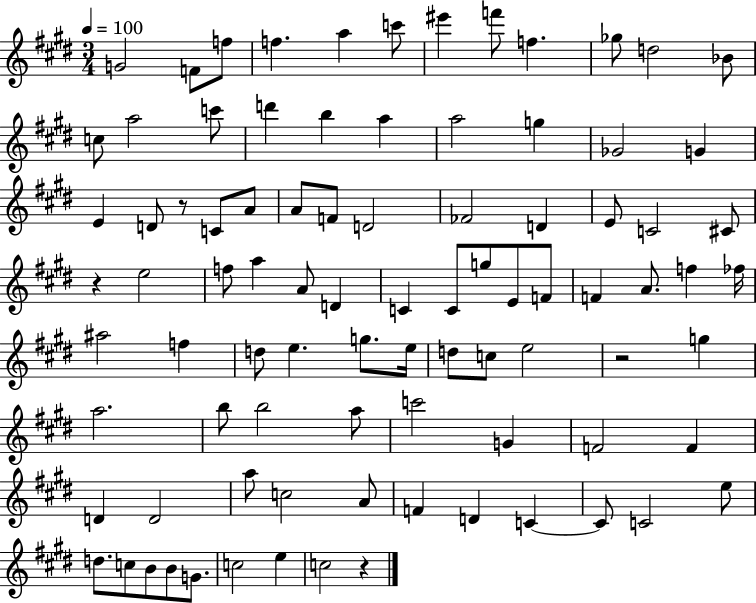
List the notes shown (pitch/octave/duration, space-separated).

G4/h F4/e F5/e F5/q. A5/q C6/e E#6/q F6/e F5/q. Gb5/e D5/h Bb4/e C5/e A5/h C6/e D6/q B5/q A5/q A5/h G5/q Gb4/h G4/q E4/q D4/e R/e C4/e A4/e A4/e F4/e D4/h Fb4/h D4/q E4/e C4/h C#4/e R/q E5/h F5/e A5/q A4/e D4/q C4/q C4/e G5/e E4/e F4/e F4/q A4/e. F5/q Fb5/s A#5/h F5/q D5/e E5/q. G5/e. E5/s D5/e C5/e E5/h R/h G5/q A5/h. B5/e B5/h A5/e C6/h G4/q F4/h F4/q D4/q D4/h A5/e C5/h A4/e F4/q D4/q C4/q C4/e C4/h E5/e D5/e. C5/e B4/e B4/e G4/e. C5/h E5/q C5/h R/q